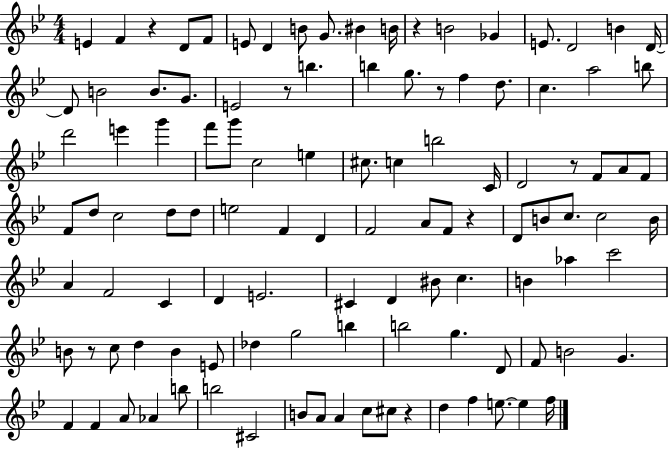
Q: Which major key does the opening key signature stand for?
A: Bb major